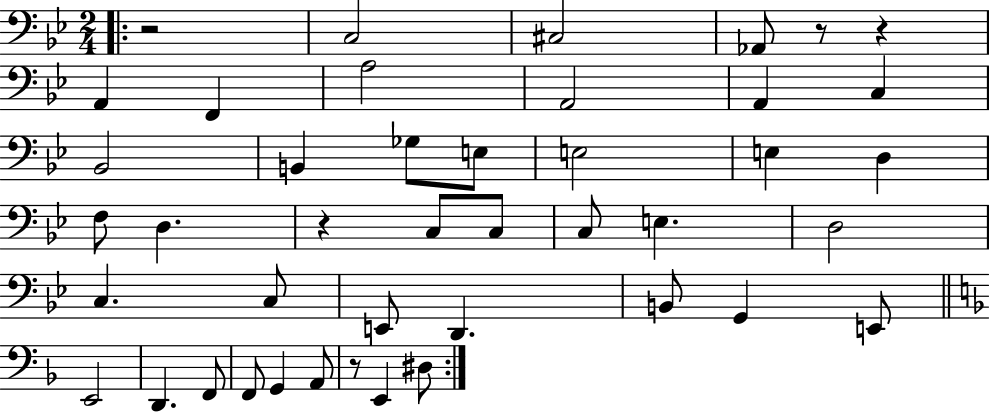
X:1
T:
M:2/4
L:1/8
K:Bb clef=bass
|: z4 | C,4 | ^C,4 | _A,, z z2 |
A,,2 F,,2 | A,4 | A,,4 | A,,2 C,2 |
B,,4 | =B,,2 _G, =E, | =E,4 | =E,2 D,2 |
F, D,3 | z2 C, C, | C, =E,3 | D,4 |
C,3 C, | =E,, D,,3 | =B,, G,,2 =E,, ||
K:F clef=bass
E,,4 | D,,3 F,, | F,, G,,2 A,, | z E,,2 ^D, :|